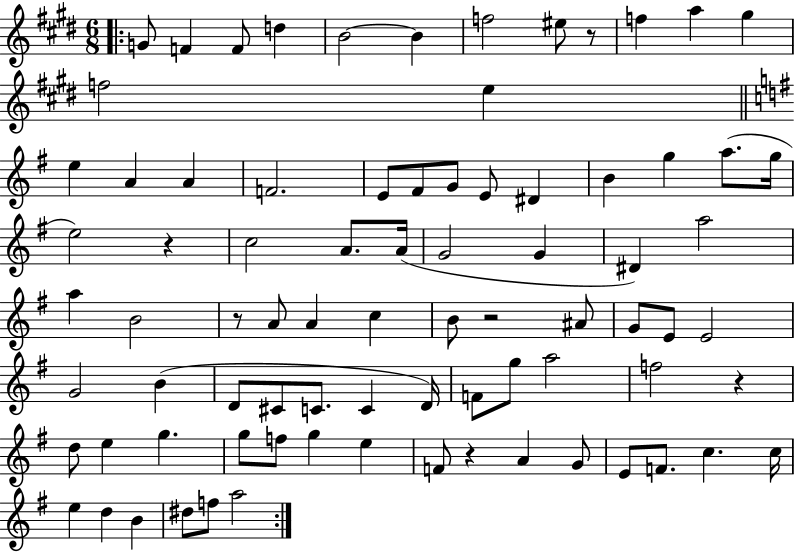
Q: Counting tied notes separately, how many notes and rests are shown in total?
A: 81